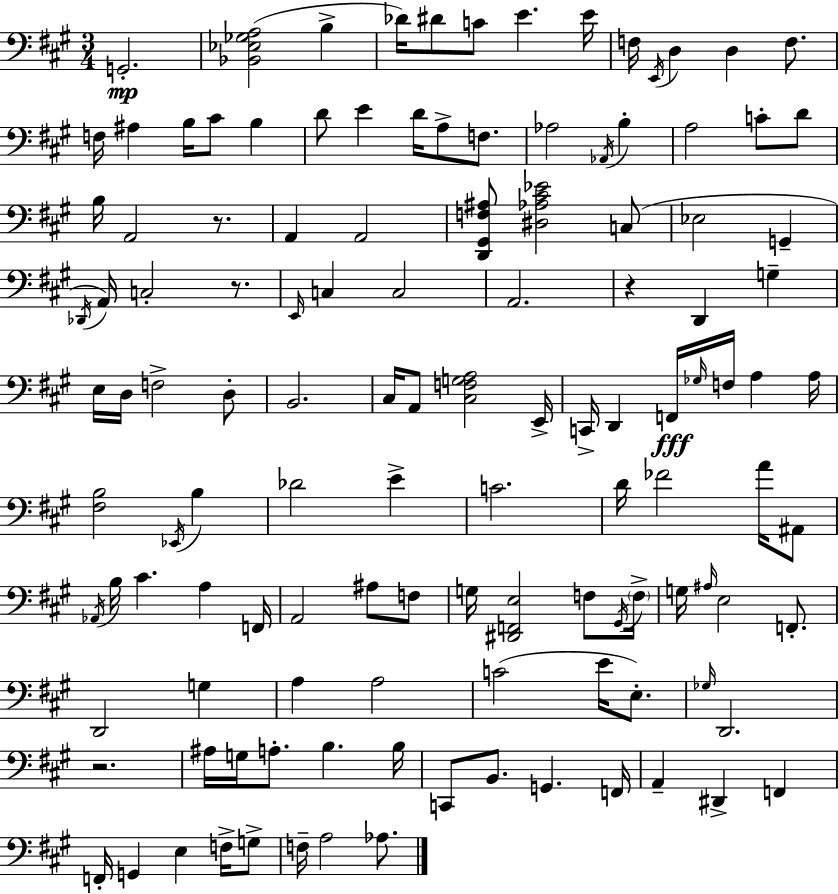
X:1
T:
M:3/4
L:1/8
K:A clef=bass
!mp!.=G,,6 | ([_B,,_E,_G,A,]4 !accent!=B,2 | _D/2) ^D =C E3 E/2 | =F,/2 {/E,,/2} D,2 D,2 =F,3/2 |
=F,/2 ^A,2 B,/2 C B,2 | D E2 D/2 !accent!A, =F,3/2 | _A,4 {/_A,,/2} .B,2 | A,4 .=C D |
B,/2 A,,4 z3/2 | A,,2 A,,4 | [D,,G,,=F,^A,] [^D,_A,C_E]4 (=C, | _E,4 !tenuto!=G,,2 |
{/_D,,/2} A,,/2) .=C,4 z3/2 | {E,,/2} =C,2 =C,4 | A,,6 | z2 D,,2 !tenuto!=G,2 |
E,/2 D,/2 !accent!=F,4 .D, | B,,6 | C,/2 A,, [C,=F,=G,A,]4 !accent!E,,/2 | !accent!=C,,/2 D,,2 !fff!=F,,/2 {_G,/2} =F,/2 A,2 A,/2 |
[F,B,]4 {/_E,,/2} B,2 | _D4 !accent!E2 | =C6 | D/2 _F4 A/2 ^A,, |
{/_A,,/2} B,/2 C3 =A,2 =F,,/2 | A,,4 ^A, =F, | =G,/2 [^D,,=F,,E,]4 =F, {/^G,,/2} !accent!=F,/2 | =G,/2 {^A,/2} E,4 .=F,,3/2 |
D,,4 =G,2 | A,2 A,4 | (=C4 E/2 .E,3/2) | {_G,/2} D,,6 |
z6 | ^A,/2 =G,/2 .=A,3/2 B,3 B,/2 | =C,, B,,3/2 =G,,3 =F,,/2 | !tenuto!A,,2 !accent!^D,,2 =F,,2 |
.=F,,/2 =G,,2 E,2 !accent!=F,/2 !accent!=G, | !tenuto!=F,/2 A,4 _A,3/2 |]